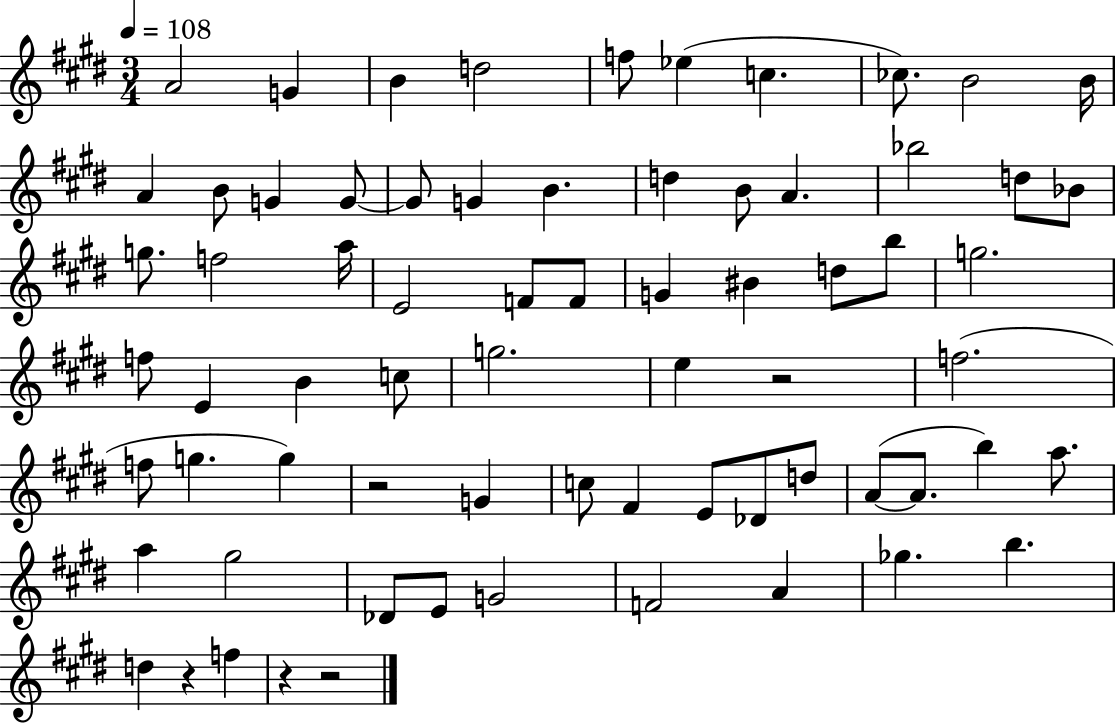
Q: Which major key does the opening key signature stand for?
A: E major